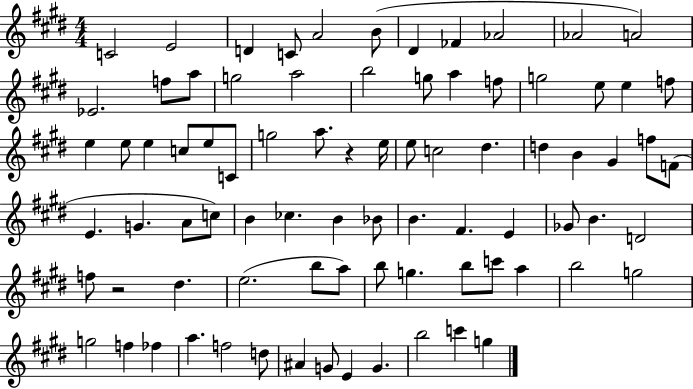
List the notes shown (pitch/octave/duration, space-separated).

C4/h E4/h D4/q C4/e A4/h B4/e D#4/q Fb4/q Ab4/h Ab4/h A4/h Eb4/h. F5/e A5/e G5/h A5/h B5/h G5/e A5/q F5/e G5/h E5/e E5/q F5/e E5/q E5/e E5/q C5/e E5/e C4/e G5/h A5/e. R/q E5/s E5/e C5/h D#5/q. D5/q B4/q G#4/q F5/e F4/e E4/q. G4/q. A4/e C5/e B4/q Cb5/q. B4/q Bb4/e B4/q. F#4/q. E4/q Gb4/e B4/q. D4/h F5/e R/h D#5/q. E5/h. B5/e A5/e B5/e G5/q. B5/e C6/e A5/q B5/h G5/h G5/h F5/q Fb5/q A5/q. F5/h D5/e A#4/q G4/e E4/q G4/q. B5/h C6/q G5/q